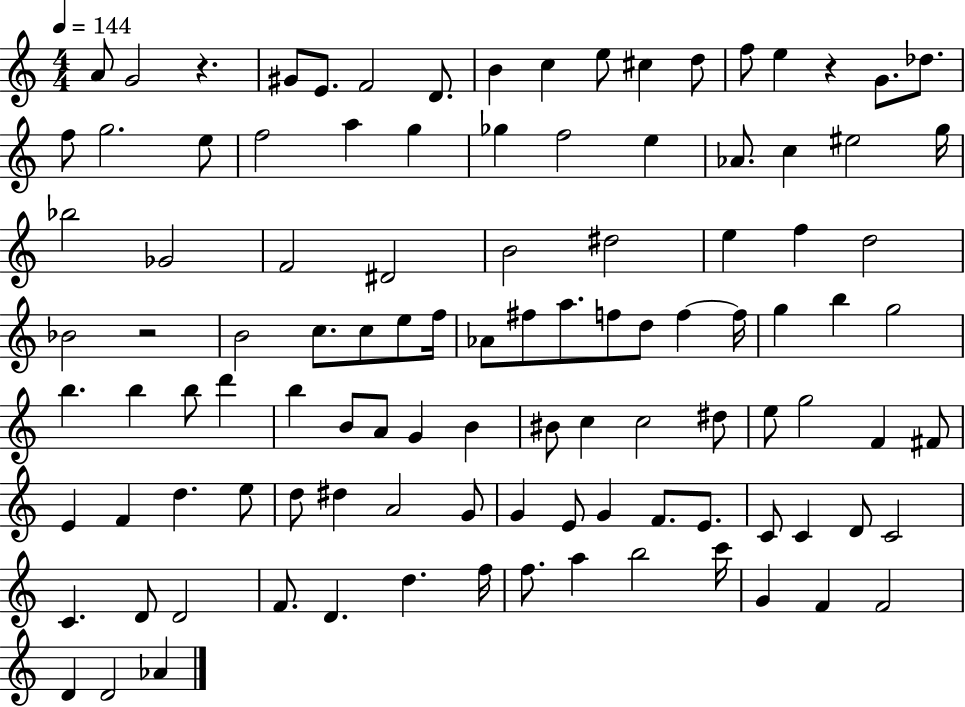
{
  \clef treble
  \numericTimeSignature
  \time 4/4
  \key c \major
  \tempo 4 = 144
  a'8 g'2 r4. | gis'8 e'8. f'2 d'8. | b'4 c''4 e''8 cis''4 d''8 | f''8 e''4 r4 g'8. des''8. | \break f''8 g''2. e''8 | f''2 a''4 g''4 | ges''4 f''2 e''4 | aes'8. c''4 eis''2 g''16 | \break bes''2 ges'2 | f'2 dis'2 | b'2 dis''2 | e''4 f''4 d''2 | \break bes'2 r2 | b'2 c''8. c''8 e''8 f''16 | aes'8 fis''8 a''8. f''8 d''8 f''4~ f''16 | g''4 b''4 g''2 | \break b''4. b''4 b''8 d'''4 | b''4 b'8 a'8 g'4 b'4 | bis'8 c''4 c''2 dis''8 | e''8 g''2 f'4 fis'8 | \break e'4 f'4 d''4. e''8 | d''8 dis''4 a'2 g'8 | g'4 e'8 g'4 f'8. e'8. | c'8 c'4 d'8 c'2 | \break c'4. d'8 d'2 | f'8. d'4. d''4. f''16 | f''8. a''4 b''2 c'''16 | g'4 f'4 f'2 | \break d'4 d'2 aes'4 | \bar "|."
}